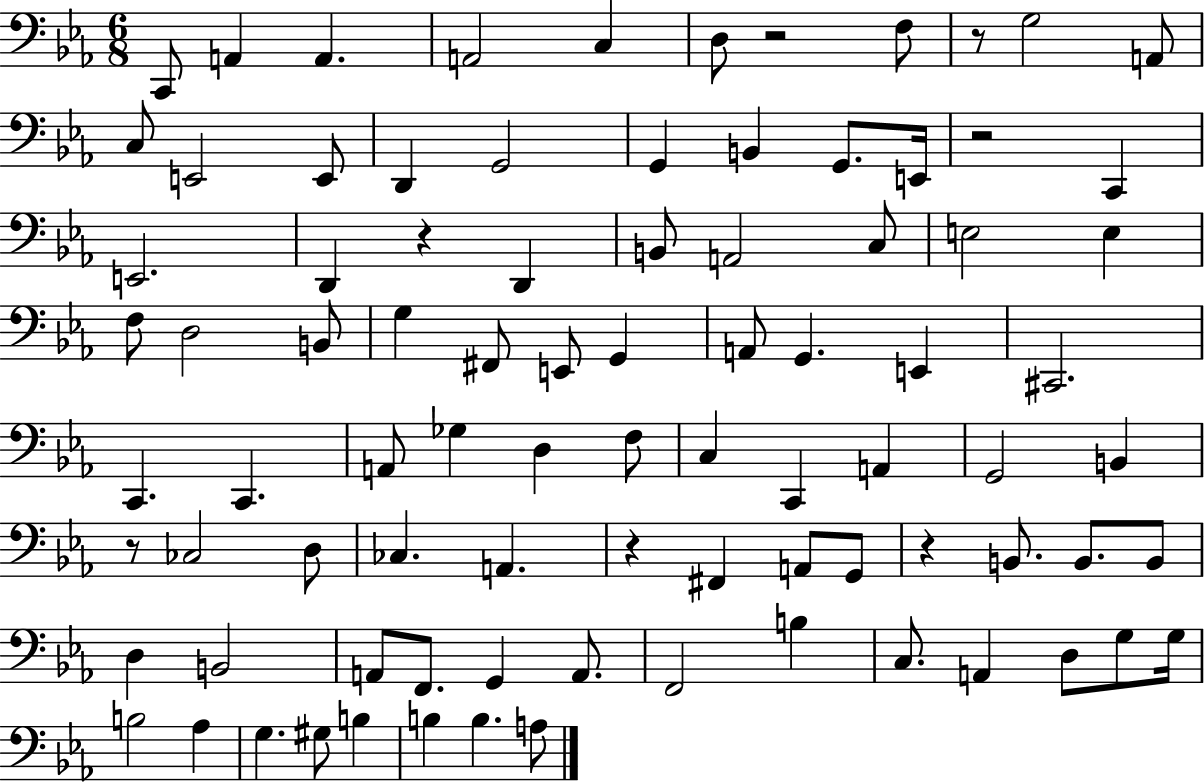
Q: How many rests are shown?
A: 7